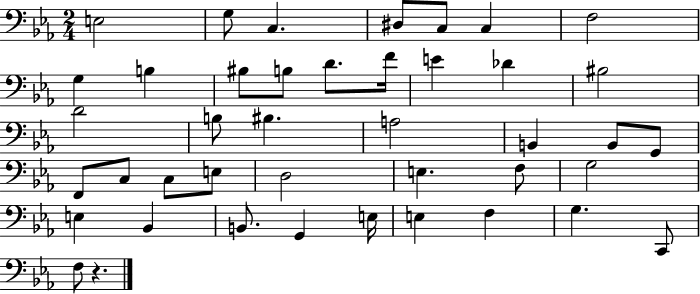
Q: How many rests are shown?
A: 1